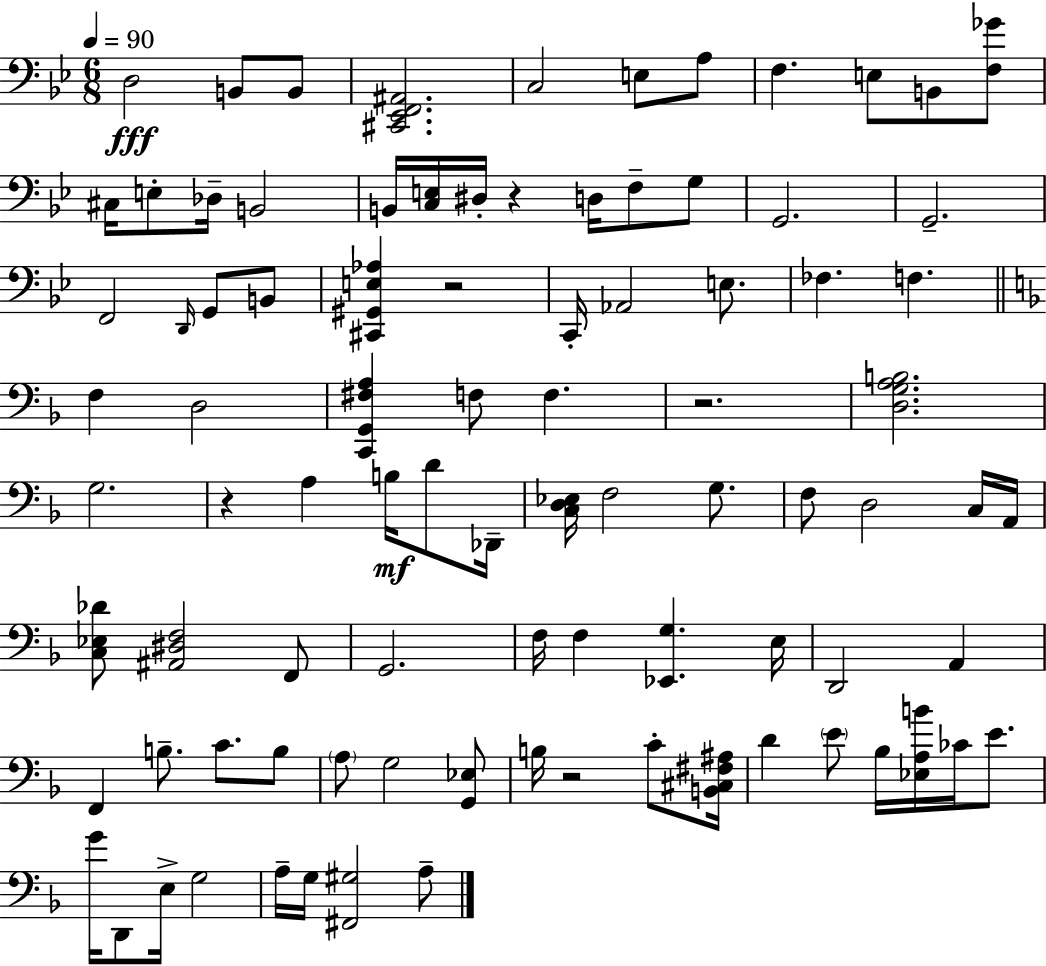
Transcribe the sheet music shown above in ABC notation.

X:1
T:
M:6/8
L:1/8
Q:1/4=90
K:Gm clef=bass
!fff!D,4 =B,, =B,, | [^C,,E,,F,,^A,,]6 | C,4 =E, A, | F,3 =E, =B,, [F,_G] |
^C,/2 .=E, !tenuto!_D,/2 =B,,4 | =B,,/2 [C,=E,]/2 .^D,/2 z2 =D,/2 !tenuto!F, G, | G,,6 | !tenuto!G,,6 |
F,,4 {D,,/2} G,, =B,, | [^C,,^G,,=E,_A,]2 z4 | .C,,/2 _A,,4 =E,3/2 | _F,3 =F,3 ||
K:F clef=bass
F,2 D,4 | [C,,G,,^F,A,]2 =F, =F,3 | z6 | [D,G,A,=B,]6 |
G,6 | z2 A,2 !mf!=B,/2 D !tenuto!_D,,/2 | [C,D,_E,]/2 F,4 G,3/2 | F, D,4 C,/2 A,,/2 |
[C,_E,_D] [^A,,^D,F,]4 F,, | G,,6 | F,/2 F,2 [_E,,G,]3 =E,/2 | D,,4 A,,2 |
F,,2 !tenuto!=B,3/2 C3/2 =B, | A, G,4 [G,,_E,] | =B,/2 z4 .C [=B,,^C,^F,^A,]/2 | D2 E B,/2 [_E,A,=B]/2 _C/2 =E3/2 |
G/2 D,, !accent!E,/2 G,4 | !tenuto!A,/2 G,/2 [^F,,^G,]4 !tenuto!A, |]